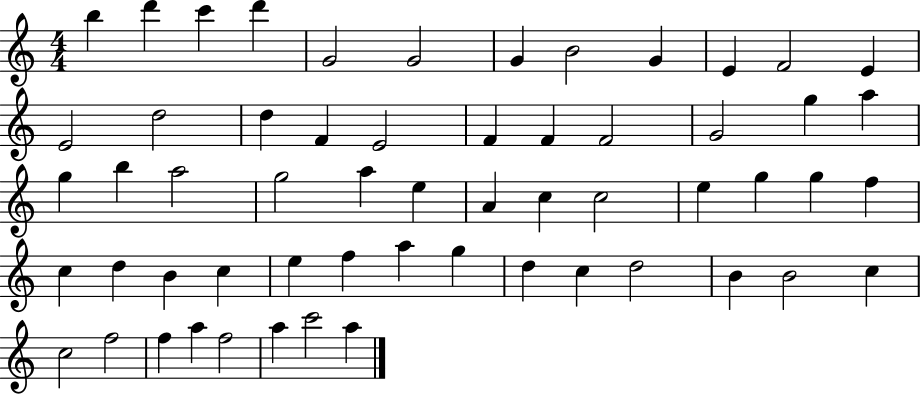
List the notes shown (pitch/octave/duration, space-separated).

B5/q D6/q C6/q D6/q G4/h G4/h G4/q B4/h G4/q E4/q F4/h E4/q E4/h D5/h D5/q F4/q E4/h F4/q F4/q F4/h G4/h G5/q A5/q G5/q B5/q A5/h G5/h A5/q E5/q A4/q C5/q C5/h E5/q G5/q G5/q F5/q C5/q D5/q B4/q C5/q E5/q F5/q A5/q G5/q D5/q C5/q D5/h B4/q B4/h C5/q C5/h F5/h F5/q A5/q F5/h A5/q C6/h A5/q